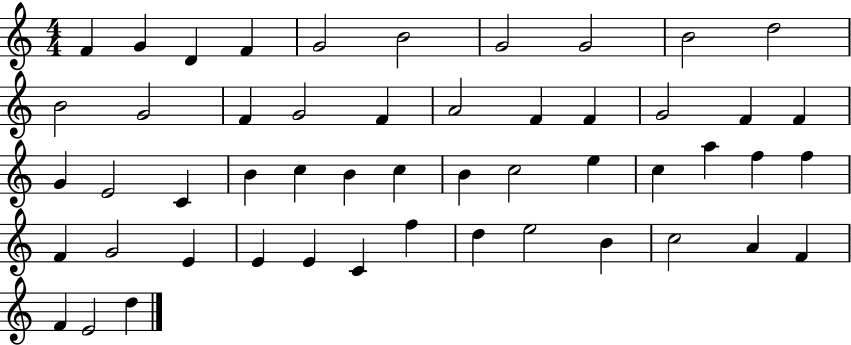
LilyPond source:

{
  \clef treble
  \numericTimeSignature
  \time 4/4
  \key c \major
  f'4 g'4 d'4 f'4 | g'2 b'2 | g'2 g'2 | b'2 d''2 | \break b'2 g'2 | f'4 g'2 f'4 | a'2 f'4 f'4 | g'2 f'4 f'4 | \break g'4 e'2 c'4 | b'4 c''4 b'4 c''4 | b'4 c''2 e''4 | c''4 a''4 f''4 f''4 | \break f'4 g'2 e'4 | e'4 e'4 c'4 f''4 | d''4 e''2 b'4 | c''2 a'4 f'4 | \break f'4 e'2 d''4 | \bar "|."
}